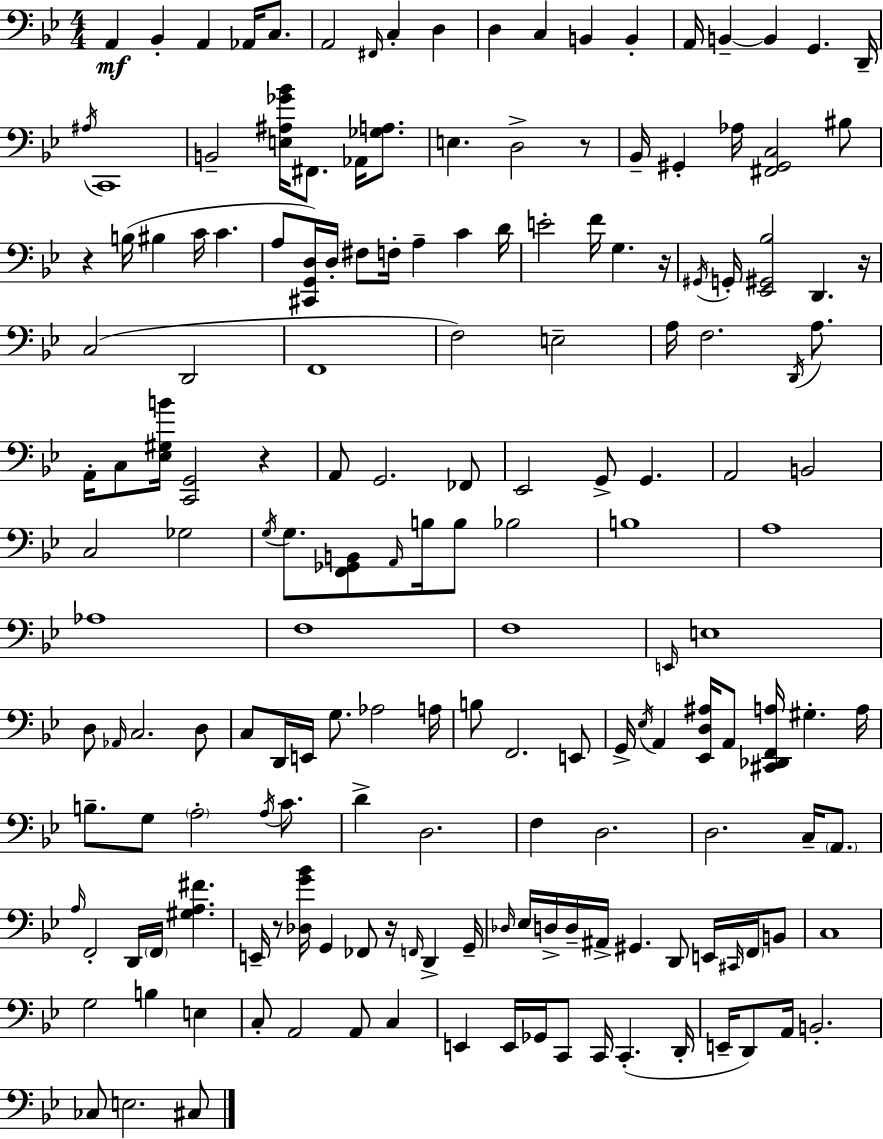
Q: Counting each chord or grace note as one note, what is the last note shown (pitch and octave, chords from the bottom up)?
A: C#3